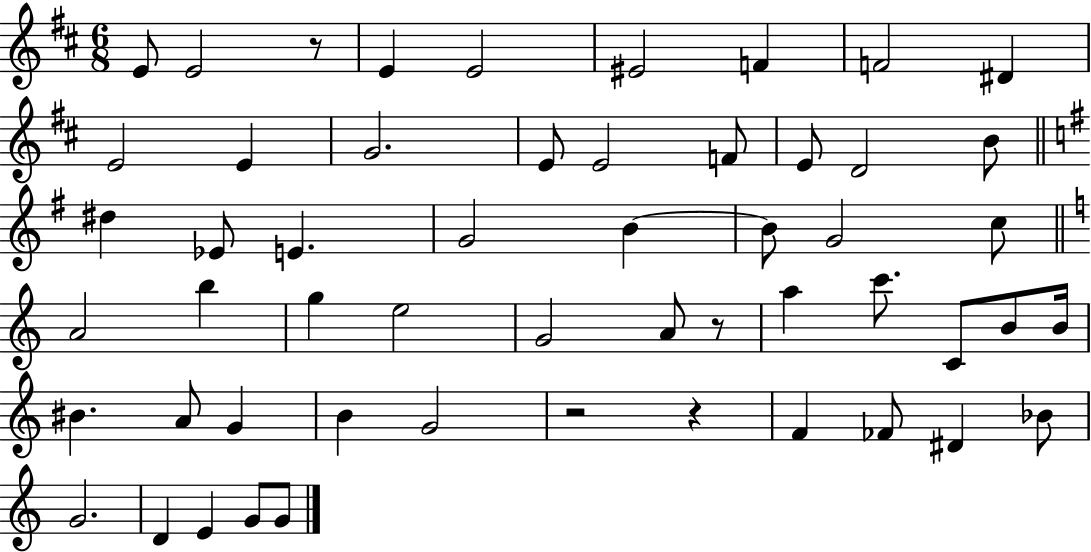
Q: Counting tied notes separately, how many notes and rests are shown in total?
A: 54